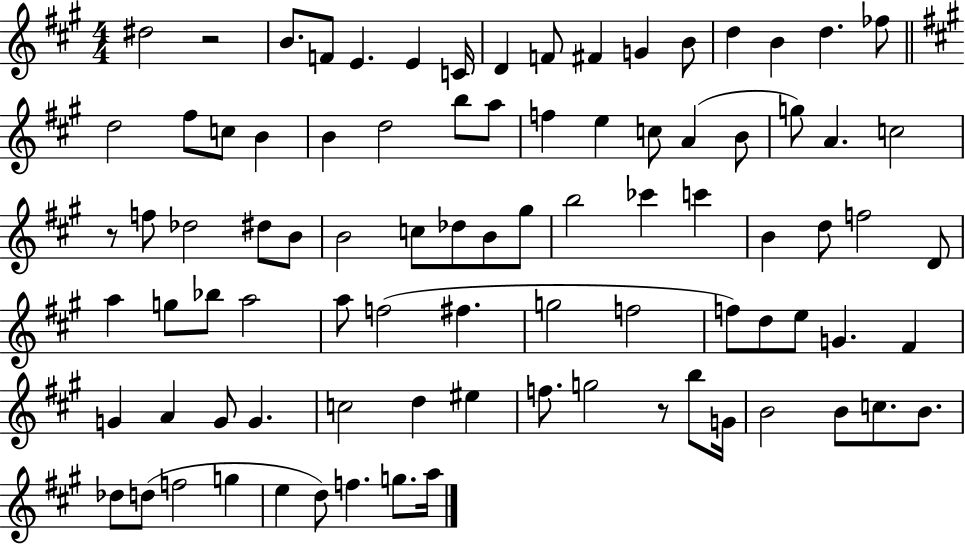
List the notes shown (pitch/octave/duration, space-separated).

D#5/h R/h B4/e. F4/e E4/q. E4/q C4/s D4/q F4/e F#4/q G4/q B4/e D5/q B4/q D5/q. Fb5/e D5/h F#5/e C5/e B4/q B4/q D5/h B5/e A5/e F5/q E5/q C5/e A4/q B4/e G5/e A4/q. C5/h R/e F5/e Db5/h D#5/e B4/e B4/h C5/e Db5/e B4/e G#5/e B5/h Cb6/q C6/q B4/q D5/e F5/h D4/e A5/q G5/e Bb5/e A5/h A5/e F5/h F#5/q. G5/h F5/h F5/e D5/e E5/e G4/q. F#4/q G4/q A4/q G4/e G4/q. C5/h D5/q E#5/q F5/e. G5/h R/e B5/e G4/s B4/h B4/e C5/e. B4/e. Db5/e D5/e F5/h G5/q E5/q D5/e F5/q. G5/e. A5/s